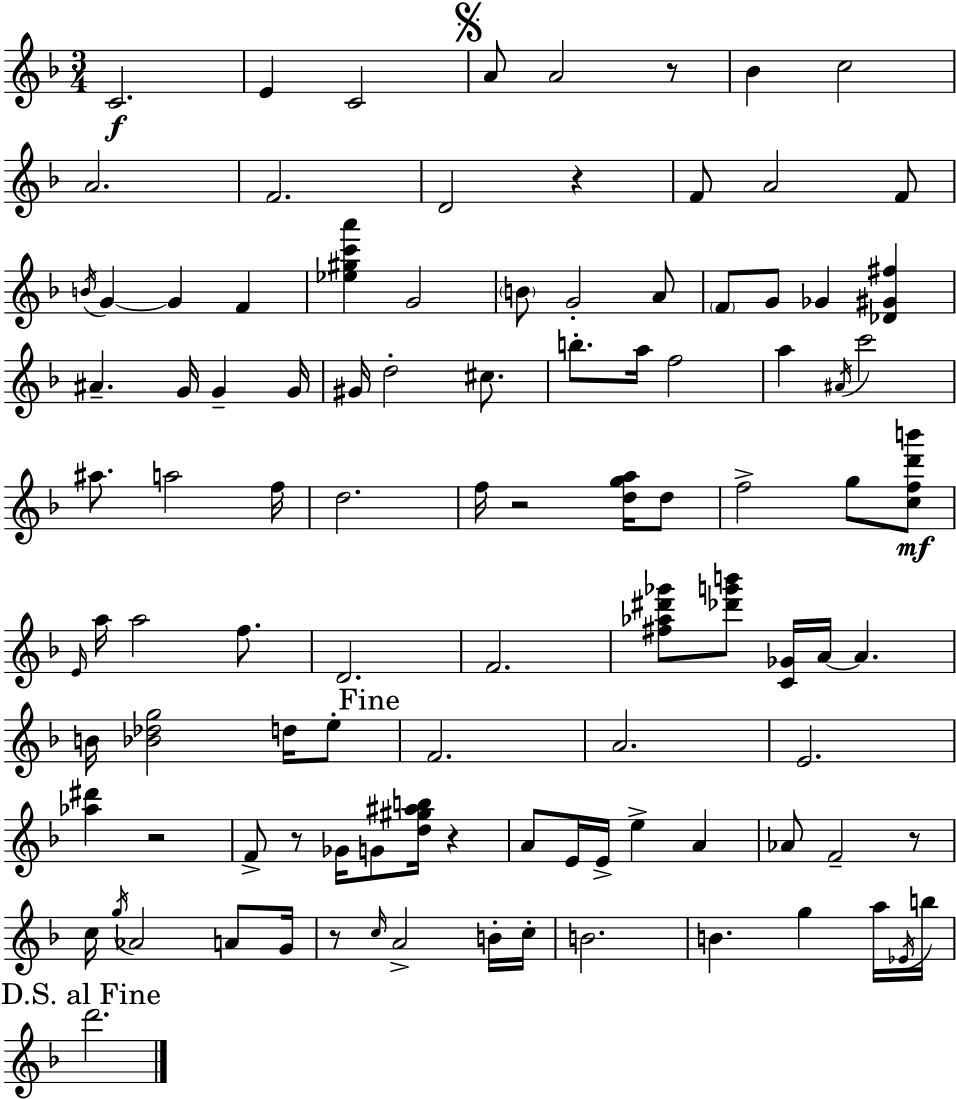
C4/h. E4/q C4/h A4/e A4/h R/e Bb4/q C5/h A4/h. F4/h. D4/h R/q F4/e A4/h F4/e {B4/s} G4/q G4/q F4/q [Eb5,G#5,C6,A6]/q G4/h B4/e G4/h A4/e F4/e G4/e Gb4/q [Db4,G#4,F#5]/q A#4/q. G4/s G4/q G4/s G#4/s D5/h C#5/e. B5/e. A5/s F5/h A5/q {A#4/s} C6/h A#5/e. A5/h F5/s D5/h. F5/s R/h [D5,G5,A5]/s D5/e F5/h G5/e [C5,F5,D6,B6]/e {E4/s} A5/s A5/h F5/e. D4/h. F4/h. [F#5,Ab5,D#6,Gb6]/e [Db6,G6,B6]/e [C4,Gb4]/s A4/s A4/q. B4/s [Bb4,Db5,G5]/h D5/s E5/e F4/h. A4/h. E4/h. [Ab5,D#6]/q R/h F4/e R/e Gb4/s G4/e [D5,G#5,A#5,B5]/s R/q A4/e E4/s E4/s E5/q A4/q Ab4/e F4/h R/e C5/s {G5/s} Ab4/h A4/e G4/s R/e {C5/s} A4/h B4/s C5/s B4/h. B4/q. G5/q A5/s {Eb4/s} B5/s D6/h.